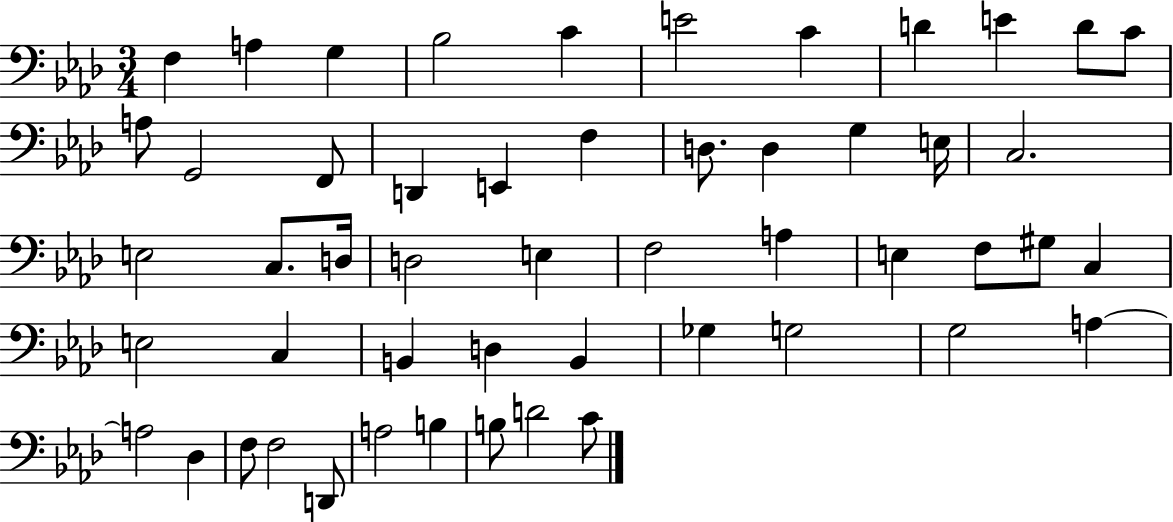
{
  \clef bass
  \numericTimeSignature
  \time 3/4
  \key aes \major
  f4 a4 g4 | bes2 c'4 | e'2 c'4 | d'4 e'4 d'8 c'8 | \break a8 g,2 f,8 | d,4 e,4 f4 | d8. d4 g4 e16 | c2. | \break e2 c8. d16 | d2 e4 | f2 a4 | e4 f8 gis8 c4 | \break e2 c4 | b,4 d4 b,4 | ges4 g2 | g2 a4~ | \break a2 des4 | f8 f2 d,8 | a2 b4 | b8 d'2 c'8 | \break \bar "|."
}